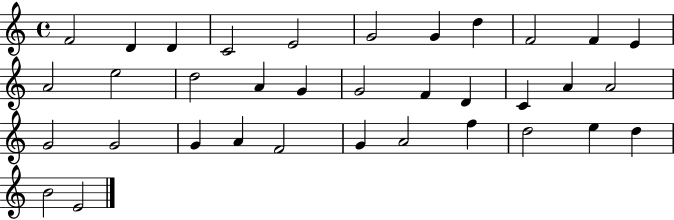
F4/h D4/q D4/q C4/h E4/h G4/h G4/q D5/q F4/h F4/q E4/q A4/h E5/h D5/h A4/q G4/q G4/h F4/q D4/q C4/q A4/q A4/h G4/h G4/h G4/q A4/q F4/h G4/q A4/h F5/q D5/h E5/q D5/q B4/h E4/h